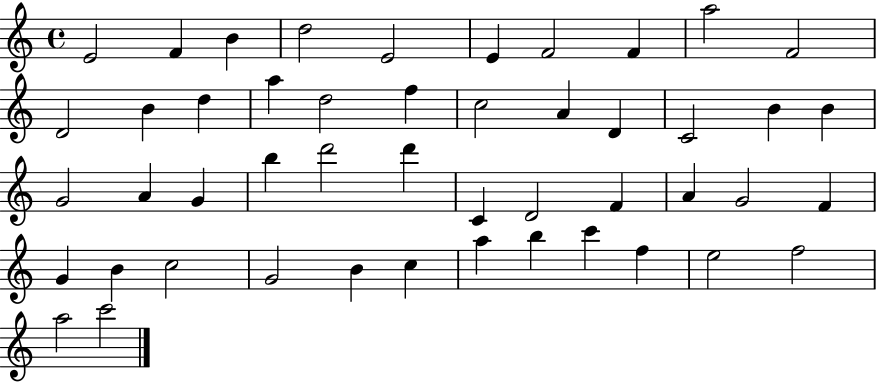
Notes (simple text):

E4/h F4/q B4/q D5/h E4/h E4/q F4/h F4/q A5/h F4/h D4/h B4/q D5/q A5/q D5/h F5/q C5/h A4/q D4/q C4/h B4/q B4/q G4/h A4/q G4/q B5/q D6/h D6/q C4/q D4/h F4/q A4/q G4/h F4/q G4/q B4/q C5/h G4/h B4/q C5/q A5/q B5/q C6/q F5/q E5/h F5/h A5/h C6/h